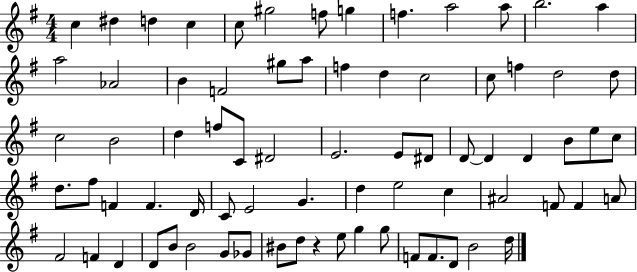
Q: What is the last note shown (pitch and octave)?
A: D5